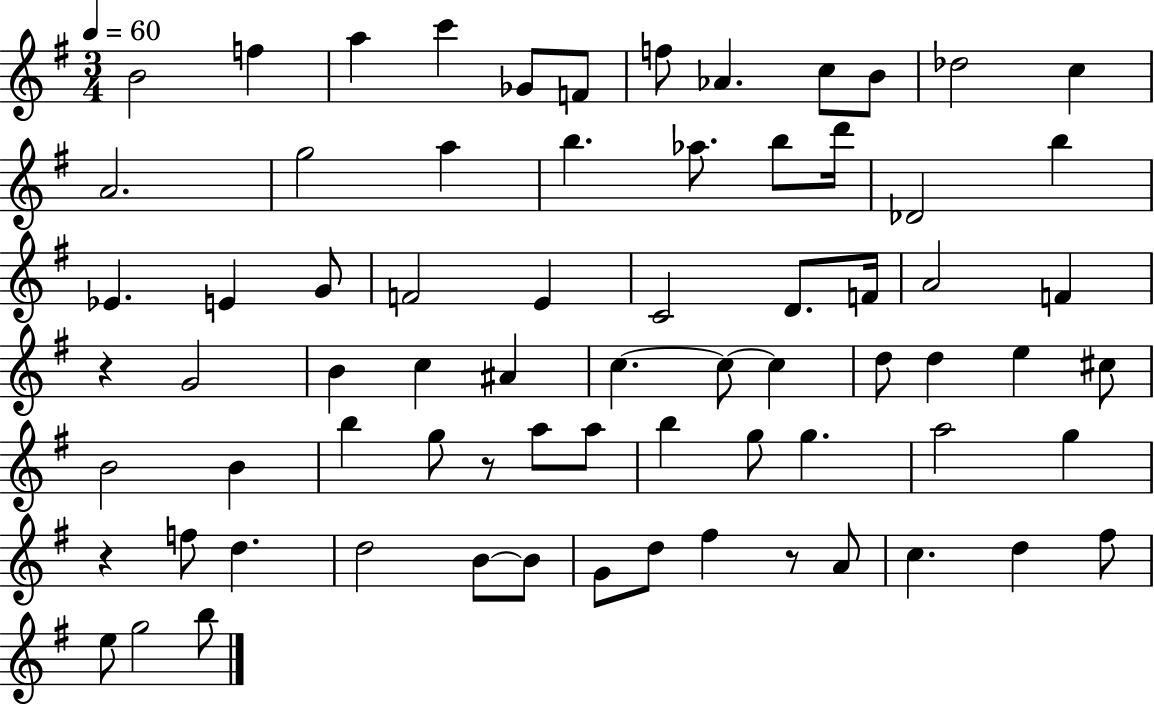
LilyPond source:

{
  \clef treble
  \numericTimeSignature
  \time 3/4
  \key g \major
  \tempo 4 = 60
  b'2 f''4 | a''4 c'''4 ges'8 f'8 | f''8 aes'4. c''8 b'8 | des''2 c''4 | \break a'2. | g''2 a''4 | b''4. aes''8. b''8 d'''16 | des'2 b''4 | \break ees'4. e'4 g'8 | f'2 e'4 | c'2 d'8. f'16 | a'2 f'4 | \break r4 g'2 | b'4 c''4 ais'4 | c''4.~ c''8~ c''4 | d''8 d''4 e''4 cis''8 | \break b'2 b'4 | b''4 g''8 r8 a''8 a''8 | b''4 g''8 g''4. | a''2 g''4 | \break r4 f''8 d''4. | d''2 b'8~ b'8 | g'8 d''8 fis''4 r8 a'8 | c''4. d''4 fis''8 | \break e''8 g''2 b''8 | \bar "|."
}